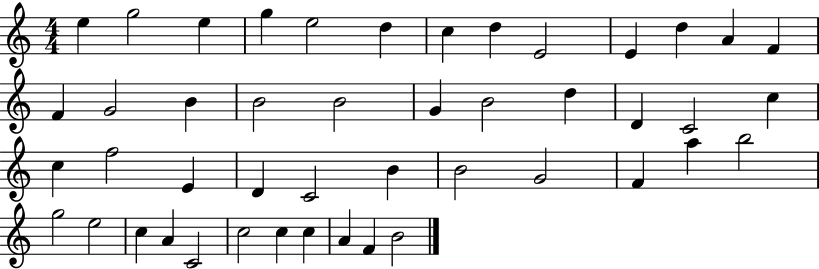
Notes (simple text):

E5/q G5/h E5/q G5/q E5/h D5/q C5/q D5/q E4/h E4/q D5/q A4/q F4/q F4/q G4/h B4/q B4/h B4/h G4/q B4/h D5/q D4/q C4/h C5/q C5/q F5/h E4/q D4/q C4/h B4/q B4/h G4/h F4/q A5/q B5/h G5/h E5/h C5/q A4/q C4/h C5/h C5/q C5/q A4/q F4/q B4/h